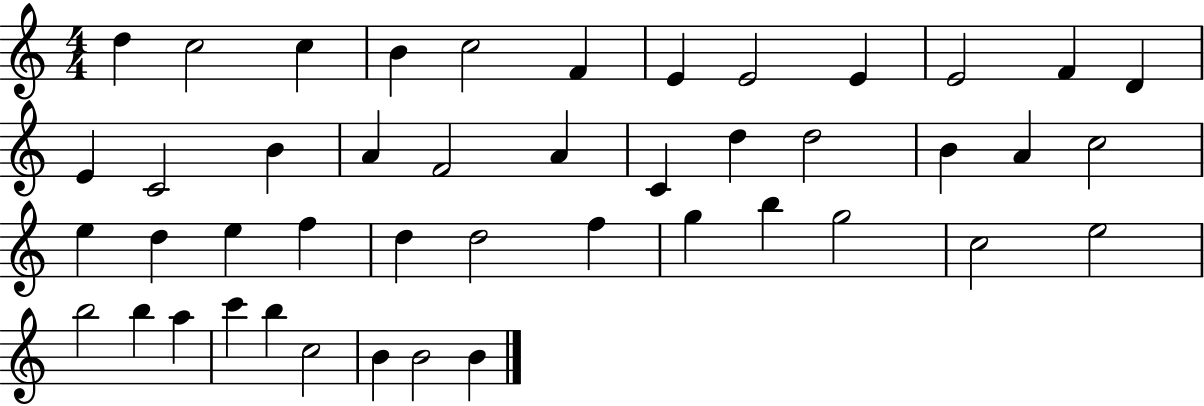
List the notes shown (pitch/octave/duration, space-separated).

D5/q C5/h C5/q B4/q C5/h F4/q E4/q E4/h E4/q E4/h F4/q D4/q E4/q C4/h B4/q A4/q F4/h A4/q C4/q D5/q D5/h B4/q A4/q C5/h E5/q D5/q E5/q F5/q D5/q D5/h F5/q G5/q B5/q G5/h C5/h E5/h B5/h B5/q A5/q C6/q B5/q C5/h B4/q B4/h B4/q